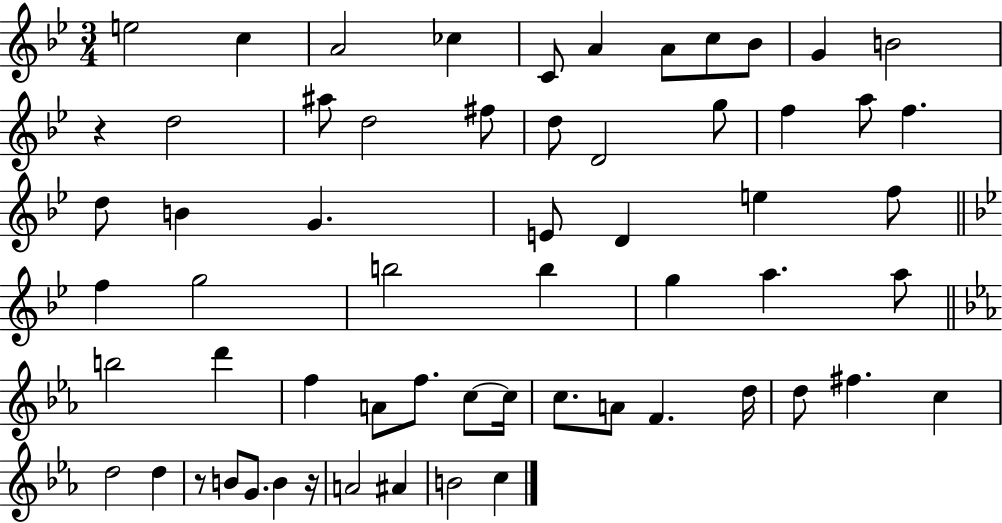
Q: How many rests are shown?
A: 3